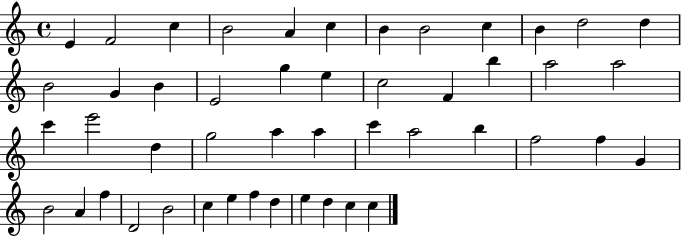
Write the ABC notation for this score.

X:1
T:
M:C
L:1/8
K:C
E2 F4 c2 | B4 A2 c2 | B2 B4 c2 | B2 d4 d2 |
B4 G2 B2 | E4 g2 e2 | c4 F2 b2 | a4 a4 |
c'2 e'4 d2 | g4 a2 a2 | c'2 a4 b2 | f4 f2 G2 |
B4 A2 f2 | D4 B4 | c2 e2 f2 d2 | e2 d2 c2 c2 |]